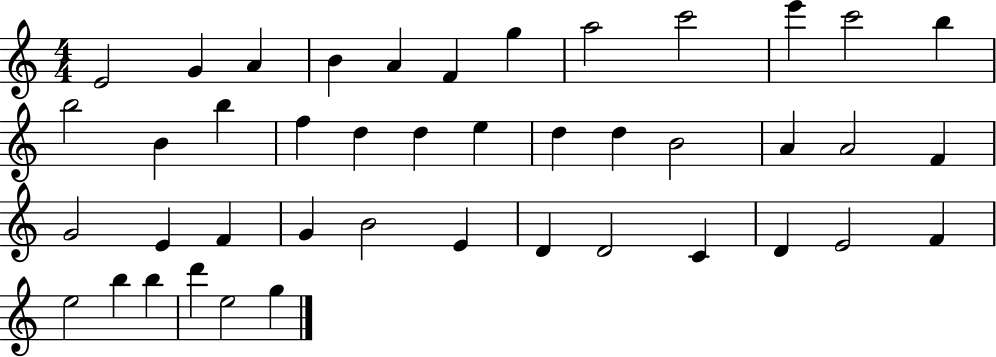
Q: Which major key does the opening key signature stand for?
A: C major